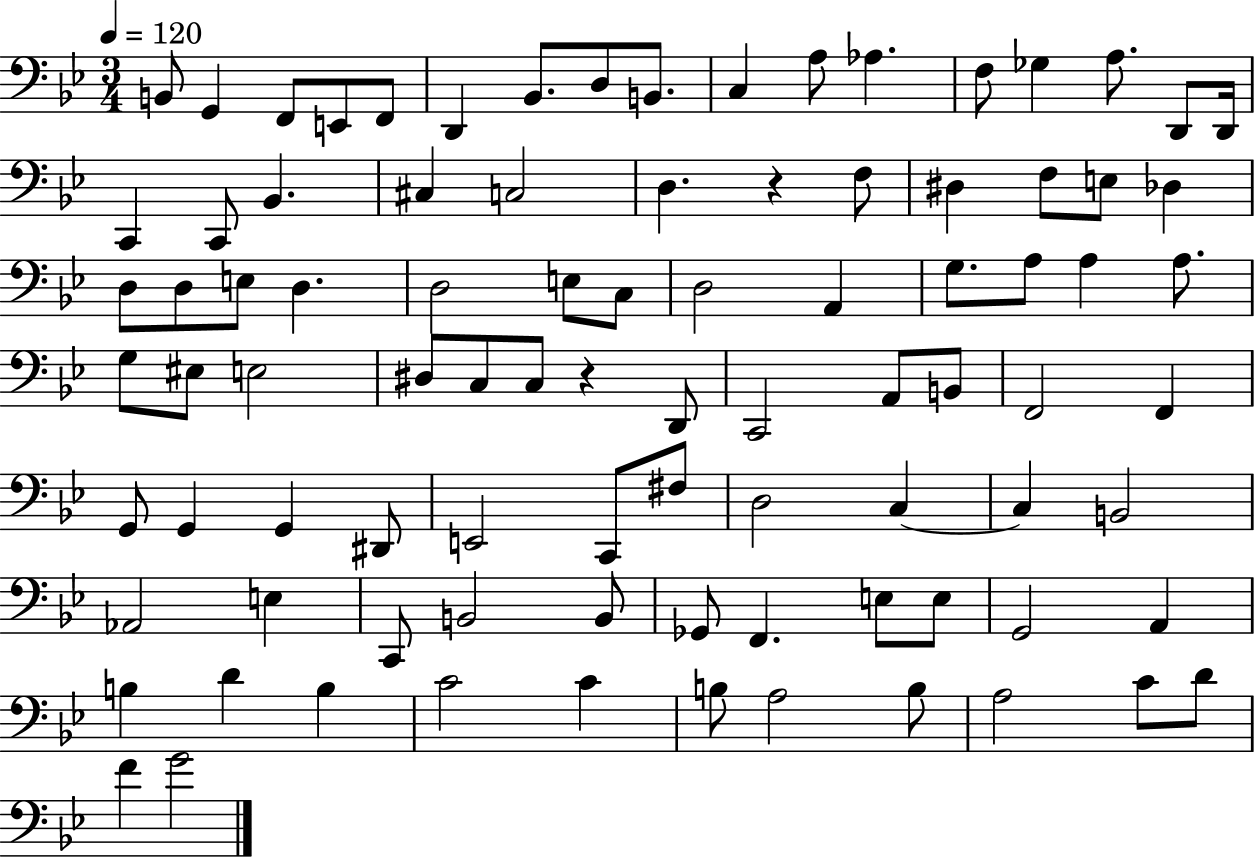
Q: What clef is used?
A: bass